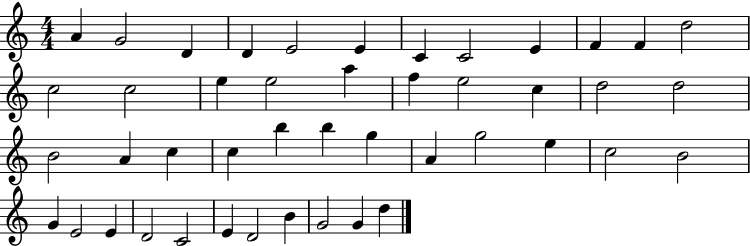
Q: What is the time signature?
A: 4/4